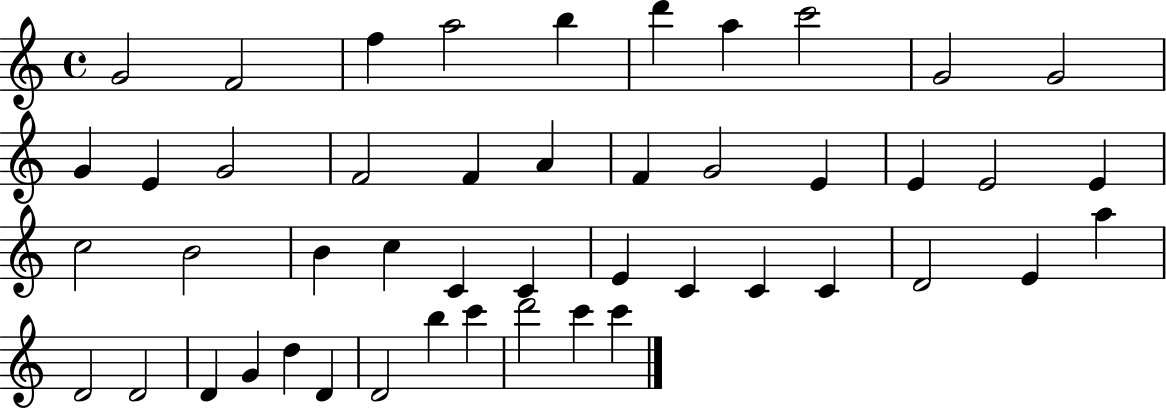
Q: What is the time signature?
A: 4/4